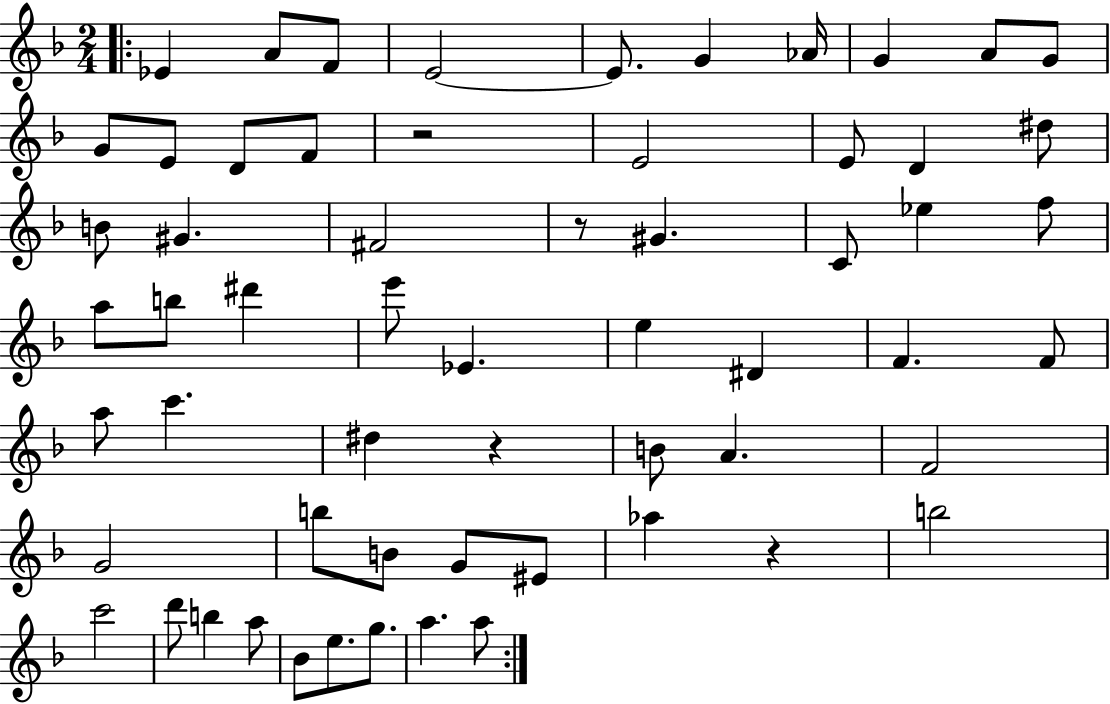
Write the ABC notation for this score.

X:1
T:
M:2/4
L:1/8
K:F
|: _E2 A F | E4- | E3/2 G2 _A/2 | G2 A G |
G E D F | z4 | E4 | E D2 ^d |
=B ^G3 | ^F4 | z ^G3 | C _e2 f |
a =b ^d'2 | e' _E3 | e2 ^D2 | F3 F |
a c'3 | ^d2 z2 | =B A3 | F4 |
G4 | =b =B G ^E | _a2 z2 | =b4 |
c'4 | d' =b2 a | B e3/2 g3/2 | a3 a :|